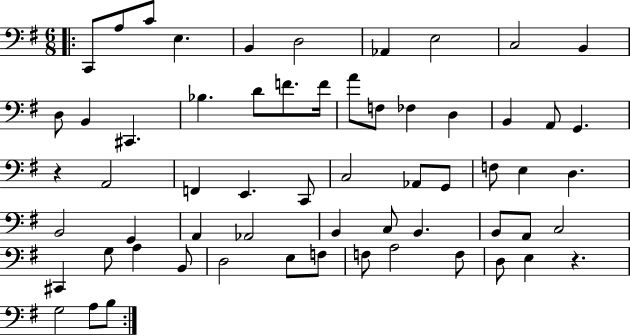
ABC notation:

X:1
T:
M:6/8
L:1/8
K:G clef=bass
|: C,, A, C E,3 | B,,2 D,4 | _A,,2 E,4 | C,4 B,,2 |
D, B,,2 ^C,,3 | _B,3 D =F3/2 =F/2 | A =F, _F,2 D,2 | B,,2 A,, G,,3 |
z2 A,,4 | =F,,2 E,,3 C,, | C,4 _A,, G,, | =F, E,2 D,3 |
B,,4 G,,2 | A,,2 _A,,4 | B,,2 C, B,,3 | B,, A,, C,4 |
^C,,2 G, A,2 B,, | D,4 E, =F, | =F, A,4 =F, | D, E,2 z3 |
G,4 A, B, :|